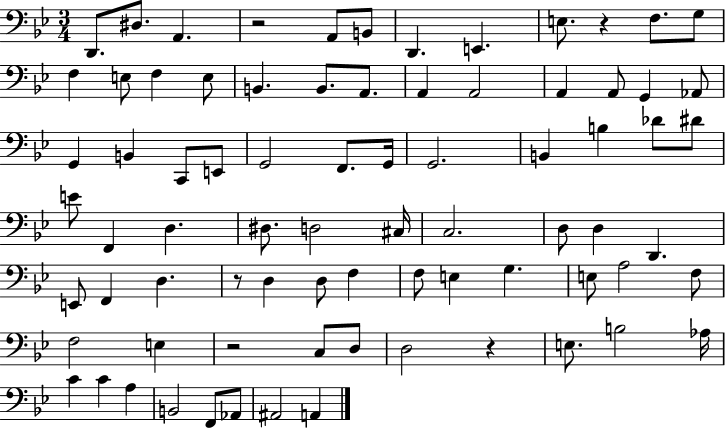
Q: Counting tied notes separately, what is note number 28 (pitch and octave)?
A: G2